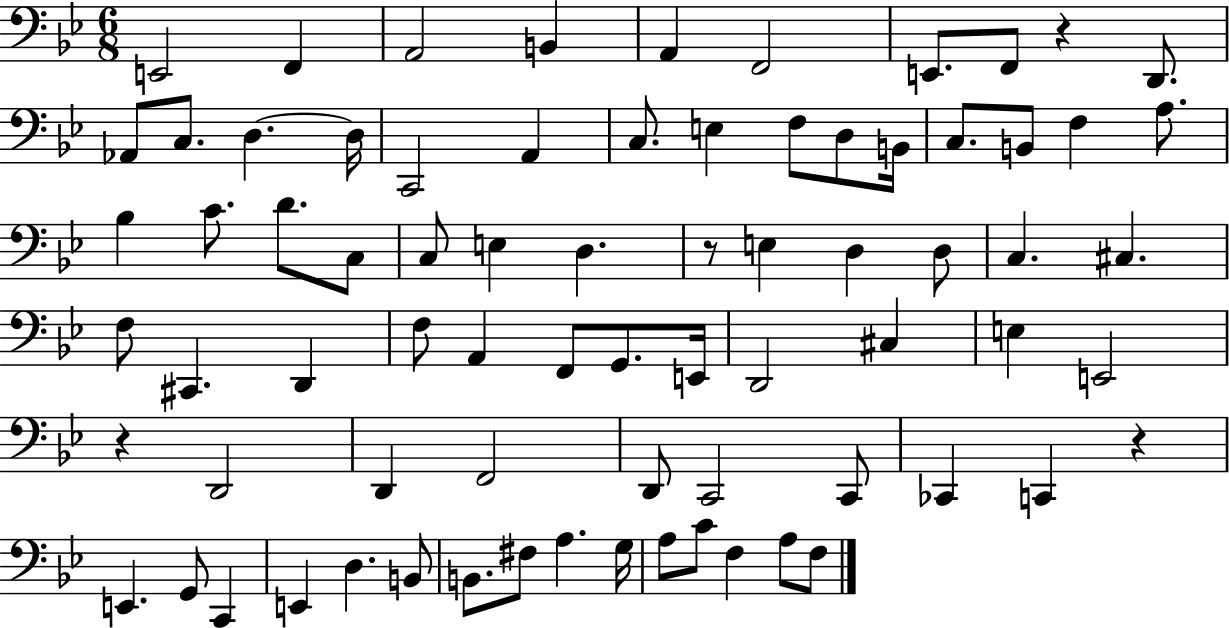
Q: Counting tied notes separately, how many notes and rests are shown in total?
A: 75